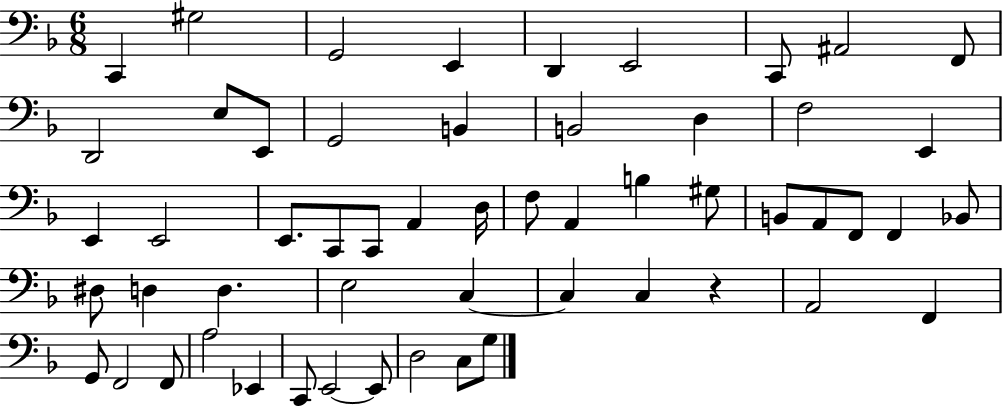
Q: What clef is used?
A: bass